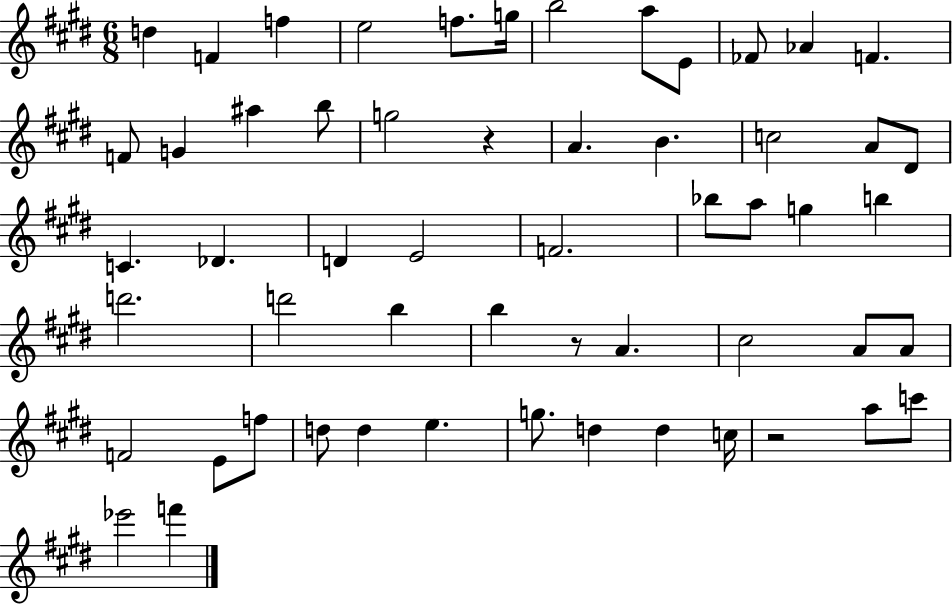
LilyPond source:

{
  \clef treble
  \numericTimeSignature
  \time 6/8
  \key e \major
  d''4 f'4 f''4 | e''2 f''8. g''16 | b''2 a''8 e'8 | fes'8 aes'4 f'4. | \break f'8 g'4 ais''4 b''8 | g''2 r4 | a'4. b'4. | c''2 a'8 dis'8 | \break c'4. des'4. | d'4 e'2 | f'2. | bes''8 a''8 g''4 b''4 | \break d'''2. | d'''2 b''4 | b''4 r8 a'4. | cis''2 a'8 a'8 | \break f'2 e'8 f''8 | d''8 d''4 e''4. | g''8. d''4 d''4 c''16 | r2 a''8 c'''8 | \break ees'''2 f'''4 | \bar "|."
}